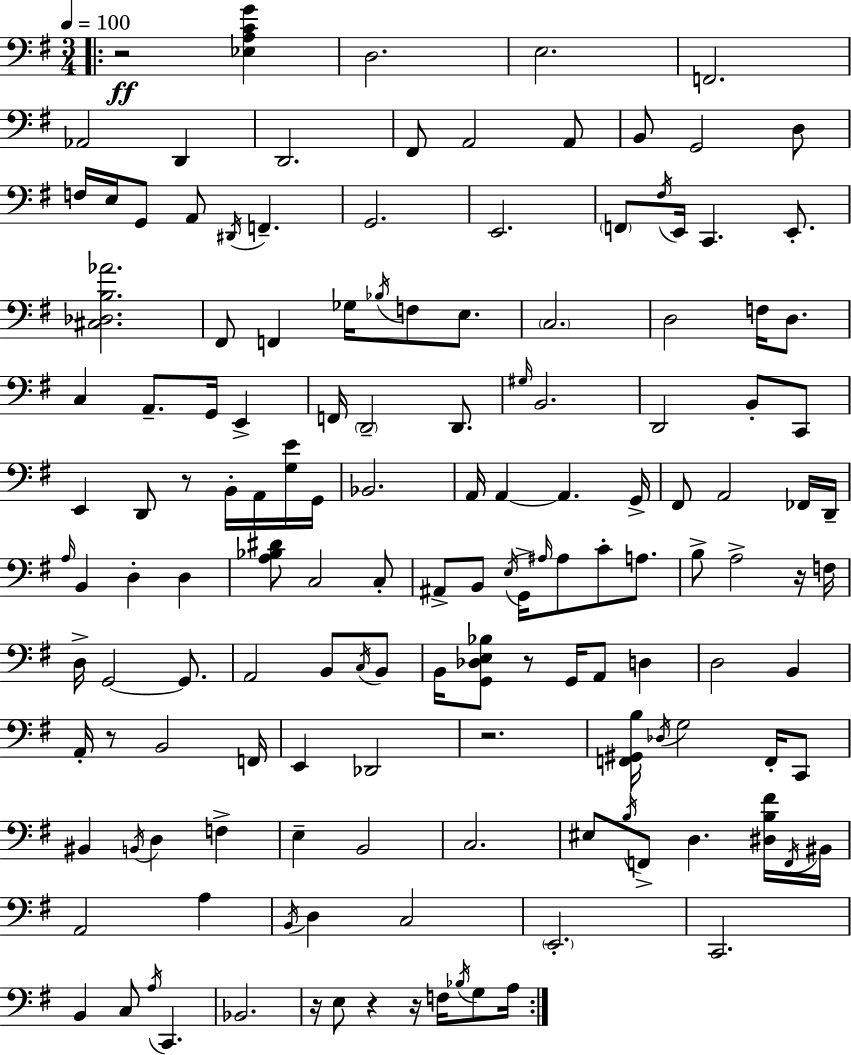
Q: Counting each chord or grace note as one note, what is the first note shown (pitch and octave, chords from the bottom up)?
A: [Eb3,A3,C4,G4]